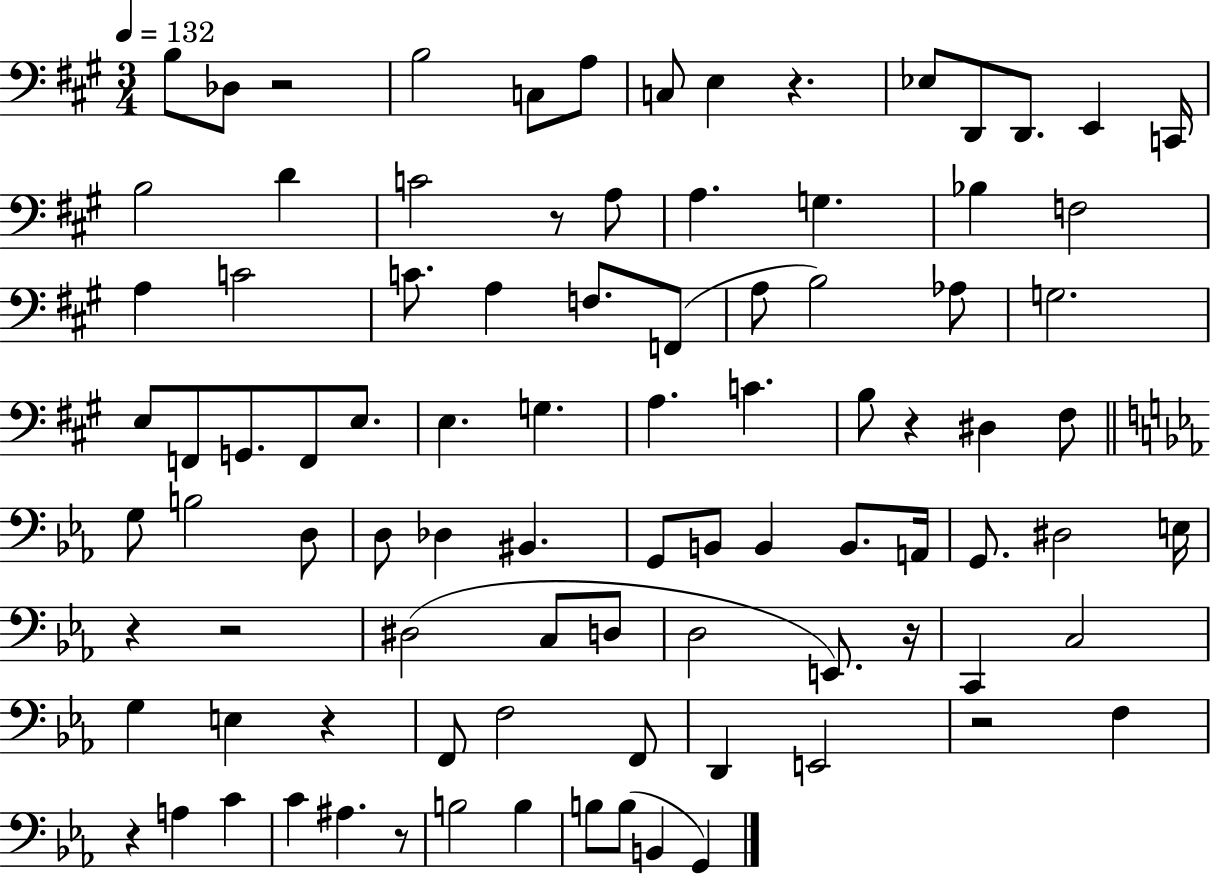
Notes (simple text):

B3/e Db3/e R/h B3/h C3/e A3/e C3/e E3/q R/q. Eb3/e D2/e D2/e. E2/q C2/s B3/h D4/q C4/h R/e A3/e A3/q. G3/q. Bb3/q F3/h A3/q C4/h C4/e. A3/q F3/e. F2/e A3/e B3/h Ab3/e G3/h. E3/e F2/e G2/e. F2/e E3/e. E3/q. G3/q. A3/q. C4/q. B3/e R/q D#3/q F#3/e G3/e B3/h D3/e D3/e Db3/q B#2/q. G2/e B2/e B2/q B2/e. A2/s G2/e. D#3/h E3/s R/q R/h D#3/h C3/e D3/e D3/h E2/e. R/s C2/q C3/h G3/q E3/q R/q F2/e F3/h F2/e D2/q E2/h R/h F3/q R/q A3/q C4/q C4/q A#3/q. R/e B3/h B3/q B3/e B3/e B2/q G2/q